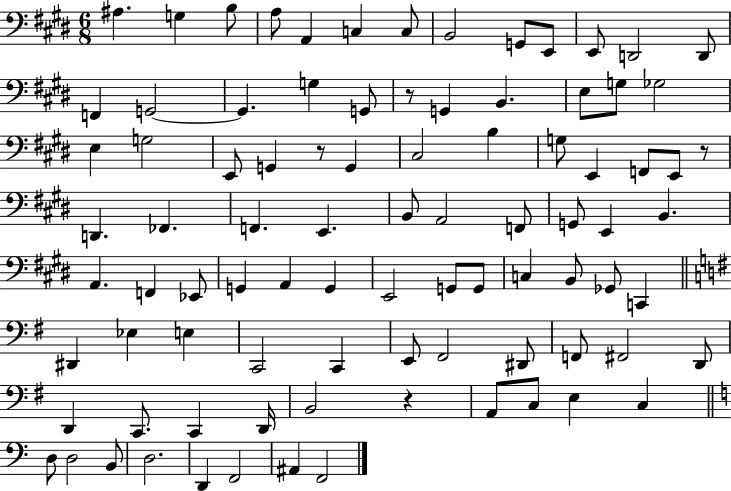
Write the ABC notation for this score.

X:1
T:
M:6/8
L:1/8
K:E clef=bass
^A,3 =G,2 B, | A, A,,2 =C,2 =C, | B,,4 =G,, E,, | E,, =D,,4 =D,, |
=F,,2 =G,,4- | =G,,3 =G,2 =G,, | z =G,,2 B,,3 | E, =G, _G,4 |
E,2 =G,4 | E,, =G,,2 z =G,,2 | C,4 B,2 | =G, E,,2 =F,, E,, z |
=D,,3 _F,,3 | =F,,3 E,,3 | B,, A,,4 =F,, | =G,, E,,2 B,,3 |
A,,3 =F,,2 _E,, | =G,,2 A,,2 =G,,2 | E,,4 =G,, =G,, | =C,2 B,, _G,, =C,,2 ||
K:G clef=bass
^D,,2 _E,2 =E,2 | C,,4 C,,2 | E,, F,,4 ^D,, | =F,, ^F,,4 D,, |
D,,2 C,,3/2 C,,2 D,,/2 | B,,4 z2 | A,, C, E,2 C,2 ||
K:Am clef=bass
D, D,4 B,, | D,6 | D,,2 F,,4 | ^A,,2 F,,4 |]